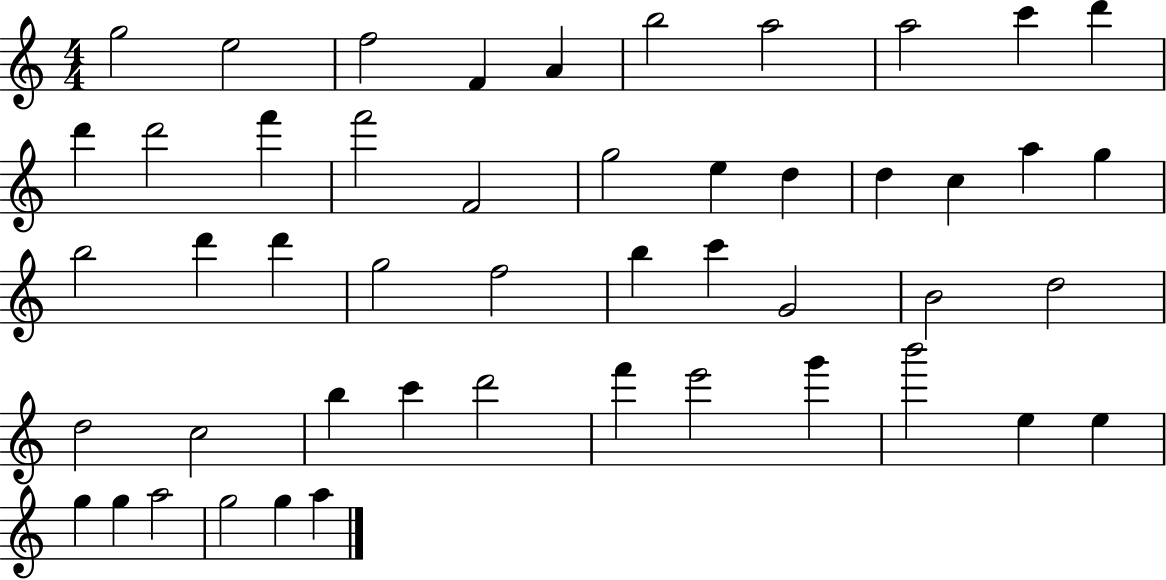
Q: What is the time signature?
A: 4/4